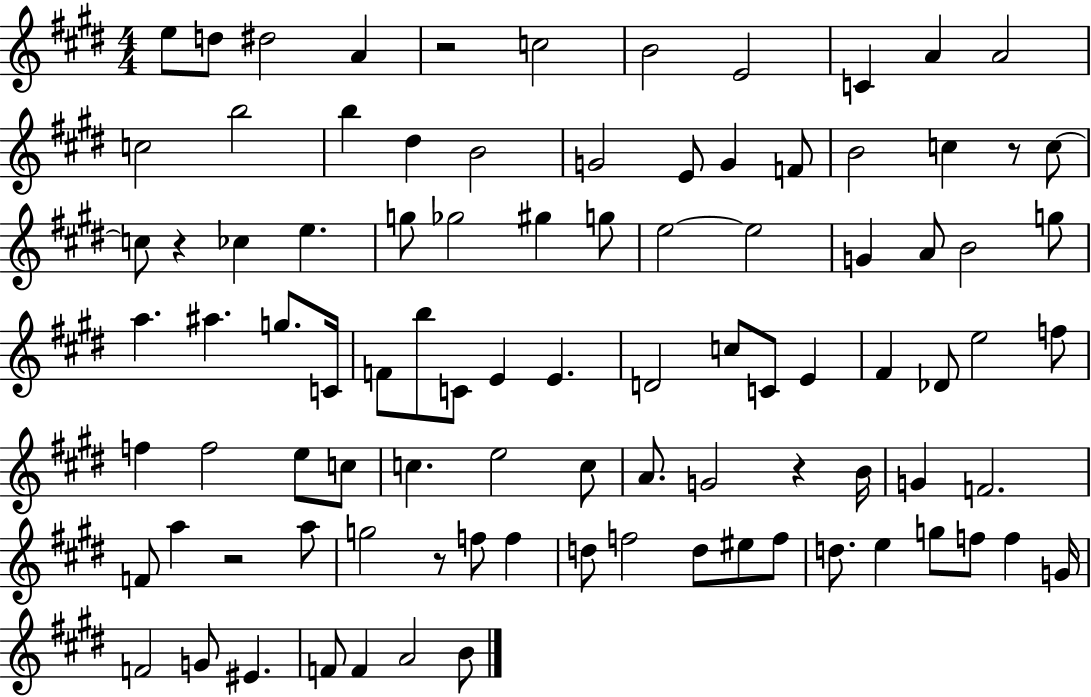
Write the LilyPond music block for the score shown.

{
  \clef treble
  \numericTimeSignature
  \time 4/4
  \key e \major
  e''8 d''8 dis''2 a'4 | r2 c''2 | b'2 e'2 | c'4 a'4 a'2 | \break c''2 b''2 | b''4 dis''4 b'2 | g'2 e'8 g'4 f'8 | b'2 c''4 r8 c''8~ | \break c''8 r4 ces''4 e''4. | g''8 ges''2 gis''4 g''8 | e''2~ e''2 | g'4 a'8 b'2 g''8 | \break a''4. ais''4. g''8. c'16 | f'8 b''8 c'8 e'4 e'4. | d'2 c''8 c'8 e'4 | fis'4 des'8 e''2 f''8 | \break f''4 f''2 e''8 c''8 | c''4. e''2 c''8 | a'8. g'2 r4 b'16 | g'4 f'2. | \break f'8 a''4 r2 a''8 | g''2 r8 f''8 f''4 | d''8 f''2 d''8 eis''8 f''8 | d''8. e''4 g''8 f''8 f''4 g'16 | \break f'2 g'8 eis'4. | f'8 f'4 a'2 b'8 | \bar "|."
}